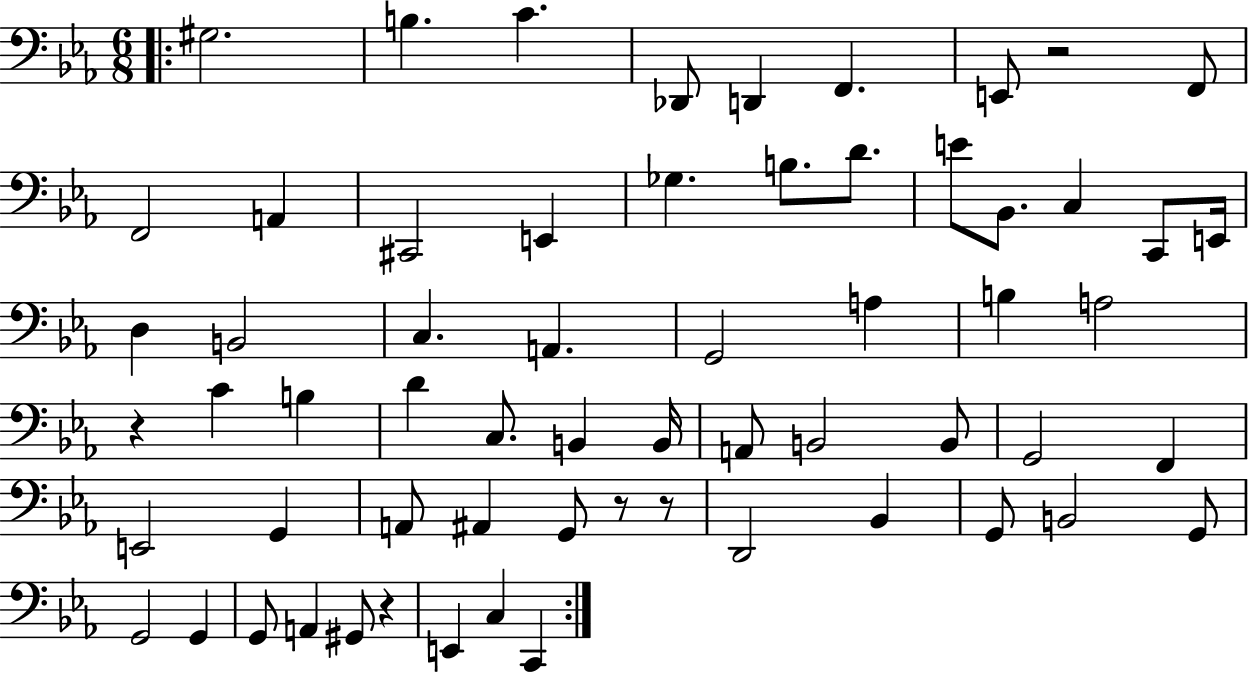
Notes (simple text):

G#3/h. B3/q. C4/q. Db2/e D2/q F2/q. E2/e R/h F2/e F2/h A2/q C#2/h E2/q Gb3/q. B3/e. D4/e. E4/e Bb2/e. C3/q C2/e E2/s D3/q B2/h C3/q. A2/q. G2/h A3/q B3/q A3/h R/q C4/q B3/q D4/q C3/e. B2/q B2/s A2/e B2/h B2/e G2/h F2/q E2/h G2/q A2/e A#2/q G2/e R/e R/e D2/h Bb2/q G2/e B2/h G2/e G2/h G2/q G2/e A2/q G#2/e R/q E2/q C3/q C2/q